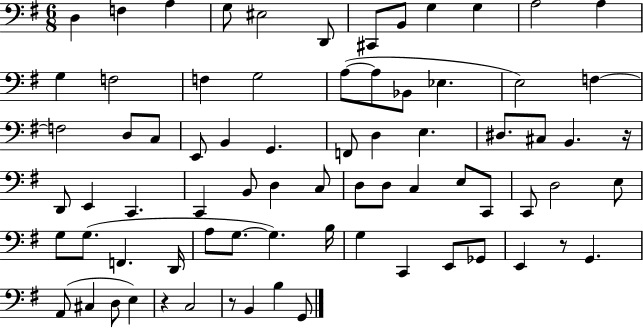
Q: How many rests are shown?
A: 4